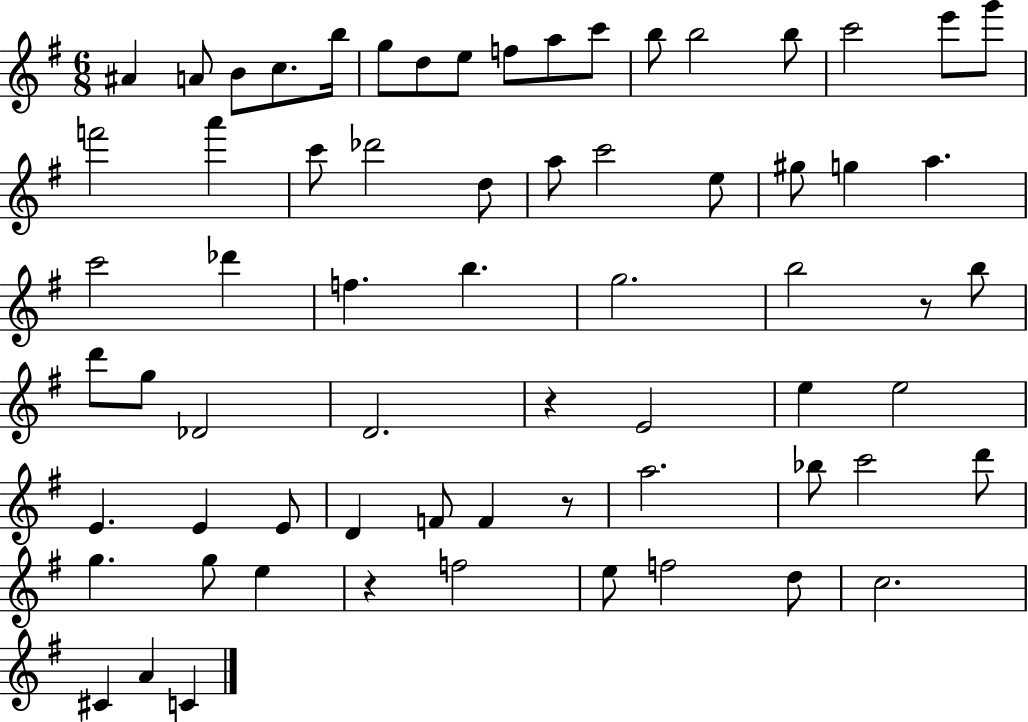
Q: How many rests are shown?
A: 4